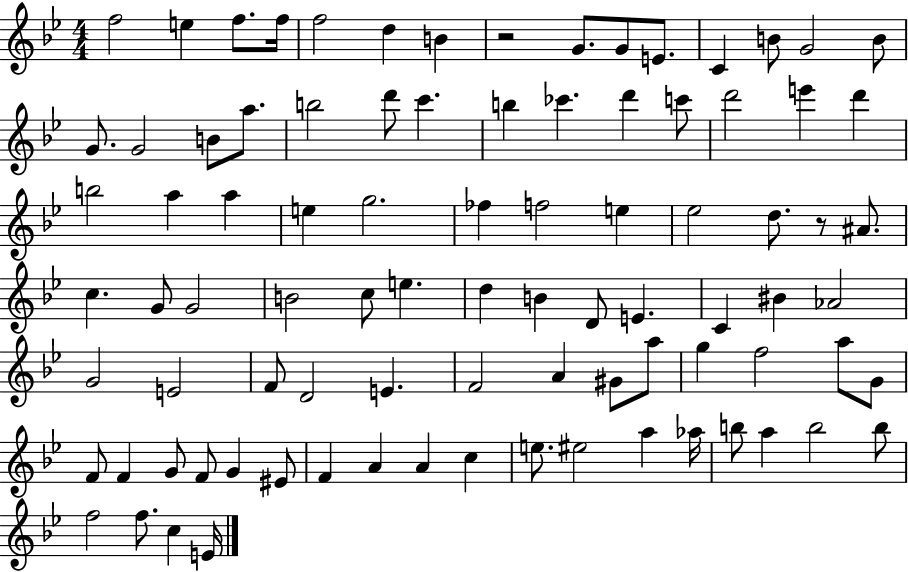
F5/h E5/q F5/e. F5/s F5/h D5/q B4/q R/h G4/e. G4/e E4/e. C4/q B4/e G4/h B4/e G4/e. G4/h B4/e A5/e. B5/h D6/e C6/q. B5/q Cb6/q. D6/q C6/e D6/h E6/q D6/q B5/h A5/q A5/q E5/q G5/h. Fb5/q F5/h E5/q Eb5/h D5/e. R/e A#4/e. C5/q. G4/e G4/h B4/h C5/e E5/q. D5/q B4/q D4/e E4/q. C4/q B#4/q Ab4/h G4/h E4/h F4/e D4/h E4/q. F4/h A4/q G#4/e A5/e G5/q F5/h A5/e G4/e F4/e F4/q G4/e F4/e G4/q E#4/e F4/q A4/q A4/q C5/q E5/e. E#5/h A5/q Ab5/s B5/e A5/q B5/h B5/e F5/h F5/e. C5/q E4/s